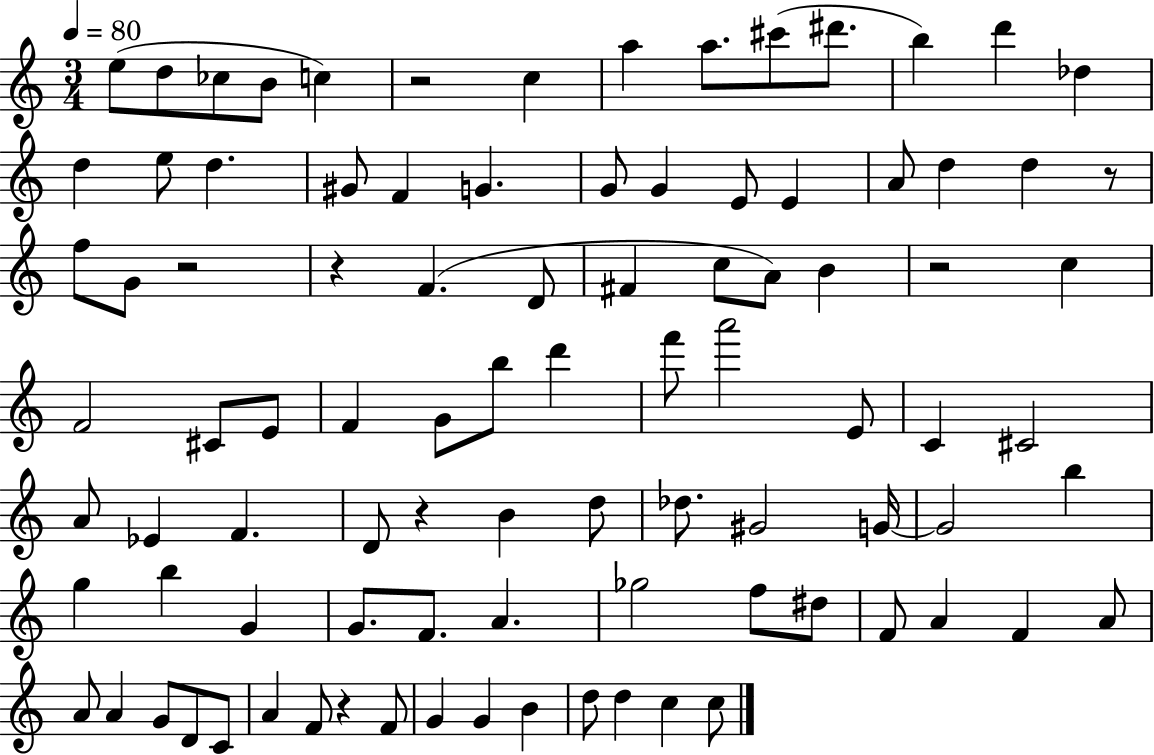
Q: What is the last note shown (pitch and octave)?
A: C5